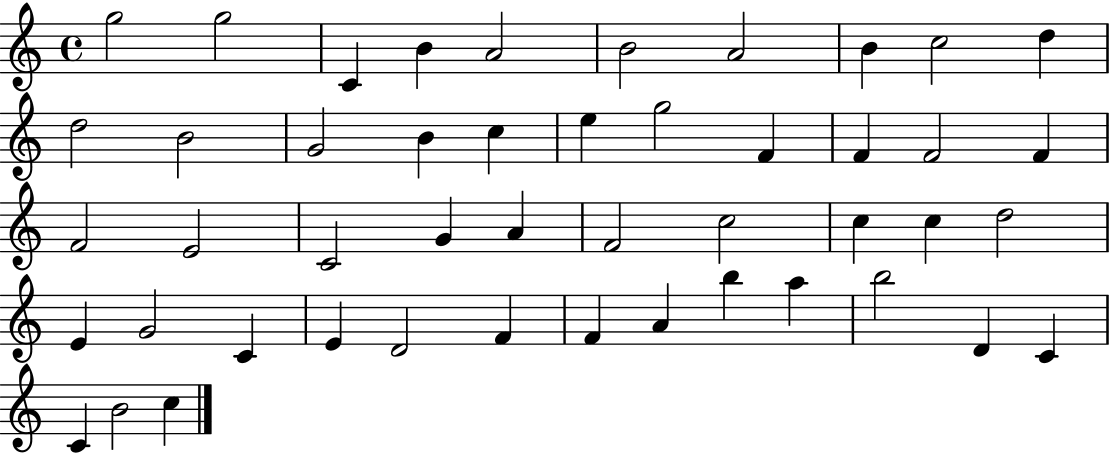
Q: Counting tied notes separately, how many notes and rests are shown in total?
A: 47